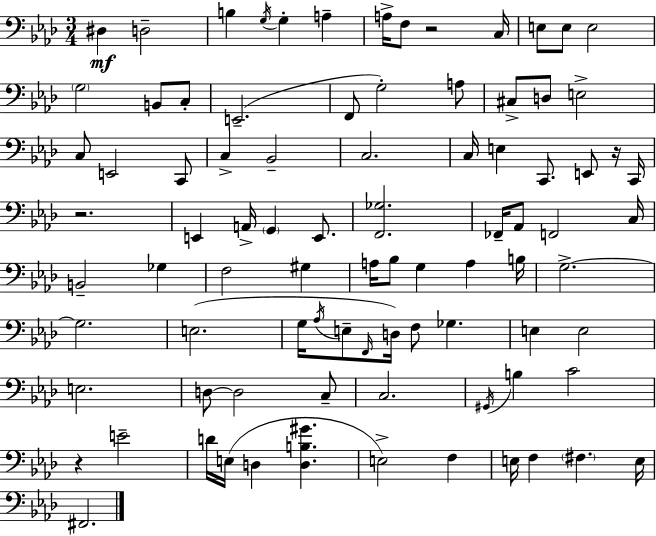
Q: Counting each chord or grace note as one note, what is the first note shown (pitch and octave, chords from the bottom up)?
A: D#3